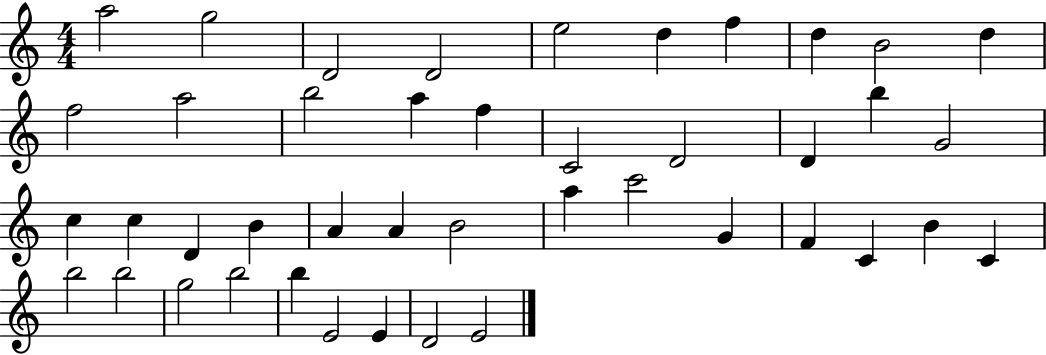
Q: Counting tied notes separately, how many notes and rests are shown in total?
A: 43